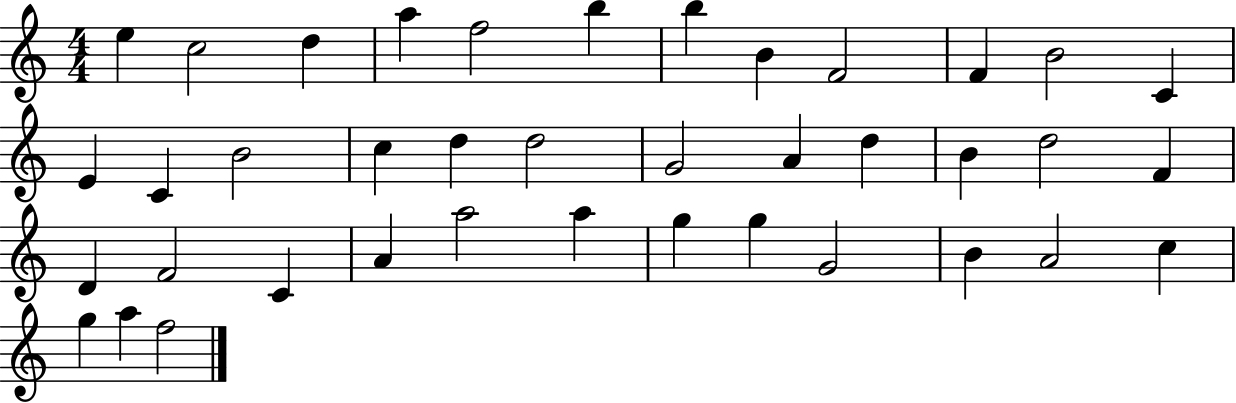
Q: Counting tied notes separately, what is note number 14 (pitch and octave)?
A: C4